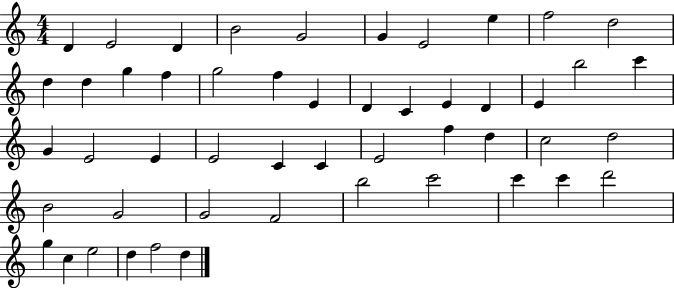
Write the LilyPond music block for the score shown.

{
  \clef treble
  \numericTimeSignature
  \time 4/4
  \key c \major
  d'4 e'2 d'4 | b'2 g'2 | g'4 e'2 e''4 | f''2 d''2 | \break d''4 d''4 g''4 f''4 | g''2 f''4 e'4 | d'4 c'4 e'4 d'4 | e'4 b''2 c'''4 | \break g'4 e'2 e'4 | e'2 c'4 c'4 | e'2 f''4 d''4 | c''2 d''2 | \break b'2 g'2 | g'2 f'2 | b''2 c'''2 | c'''4 c'''4 d'''2 | \break g''4 c''4 e''2 | d''4 f''2 d''4 | \bar "|."
}